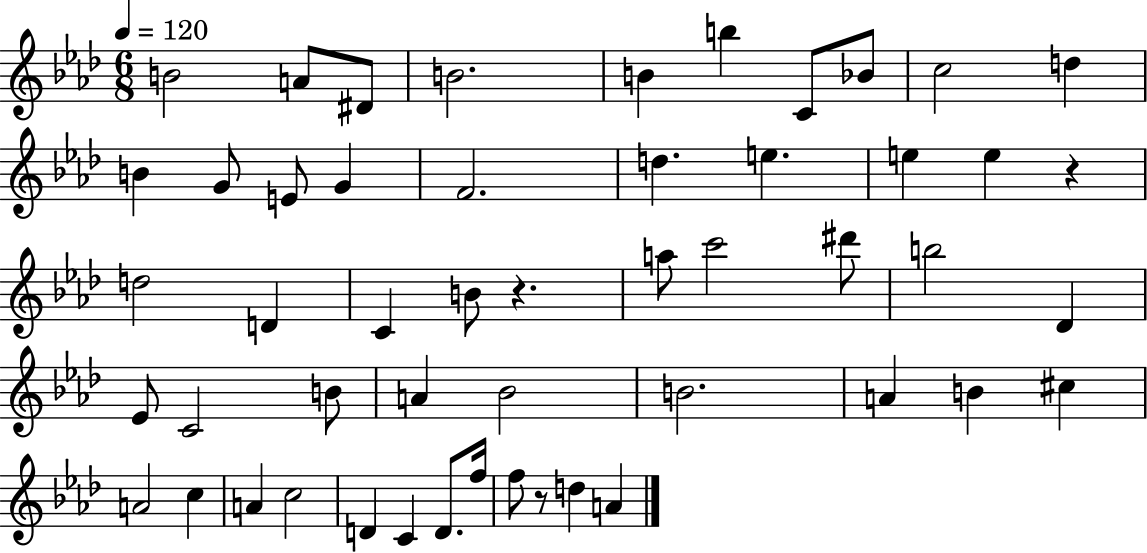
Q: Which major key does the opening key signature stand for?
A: Ab major